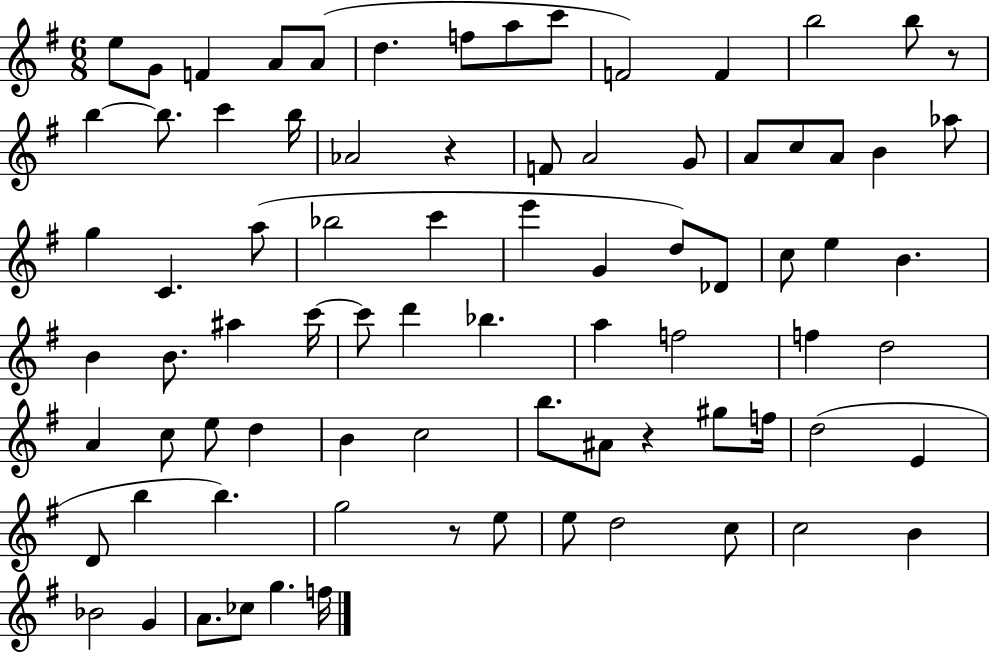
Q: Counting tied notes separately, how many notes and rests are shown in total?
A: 81